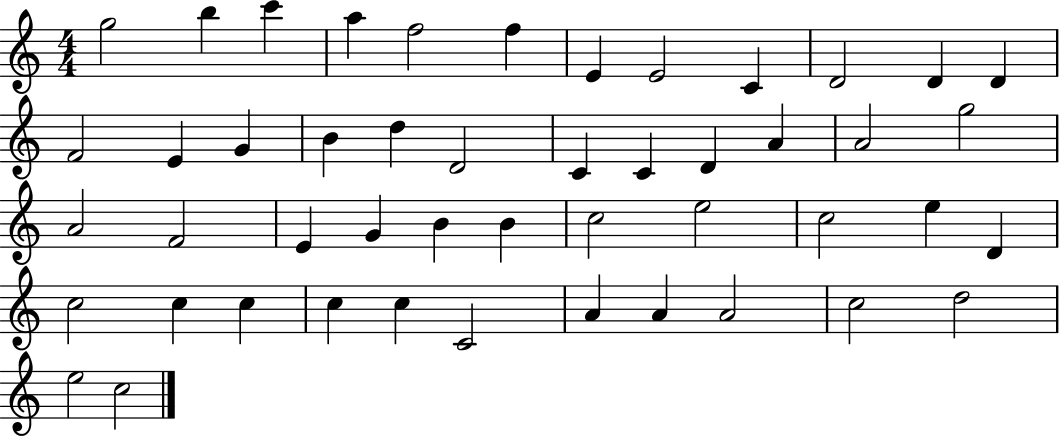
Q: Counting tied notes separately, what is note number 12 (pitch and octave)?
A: D4